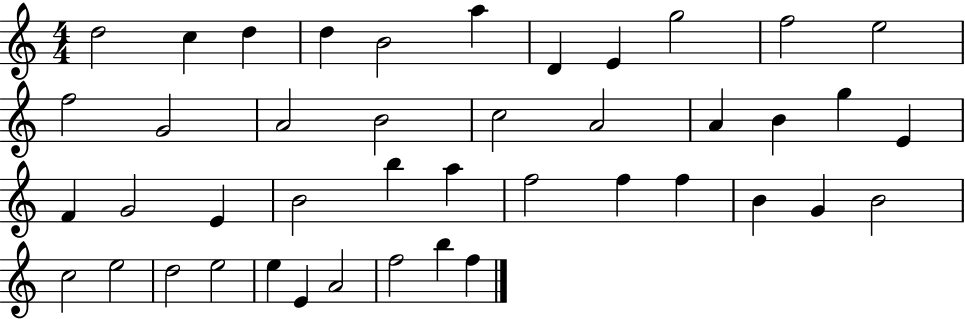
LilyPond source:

{
  \clef treble
  \numericTimeSignature
  \time 4/4
  \key c \major
  d''2 c''4 d''4 | d''4 b'2 a''4 | d'4 e'4 g''2 | f''2 e''2 | \break f''2 g'2 | a'2 b'2 | c''2 a'2 | a'4 b'4 g''4 e'4 | \break f'4 g'2 e'4 | b'2 b''4 a''4 | f''2 f''4 f''4 | b'4 g'4 b'2 | \break c''2 e''2 | d''2 e''2 | e''4 e'4 a'2 | f''2 b''4 f''4 | \break \bar "|."
}